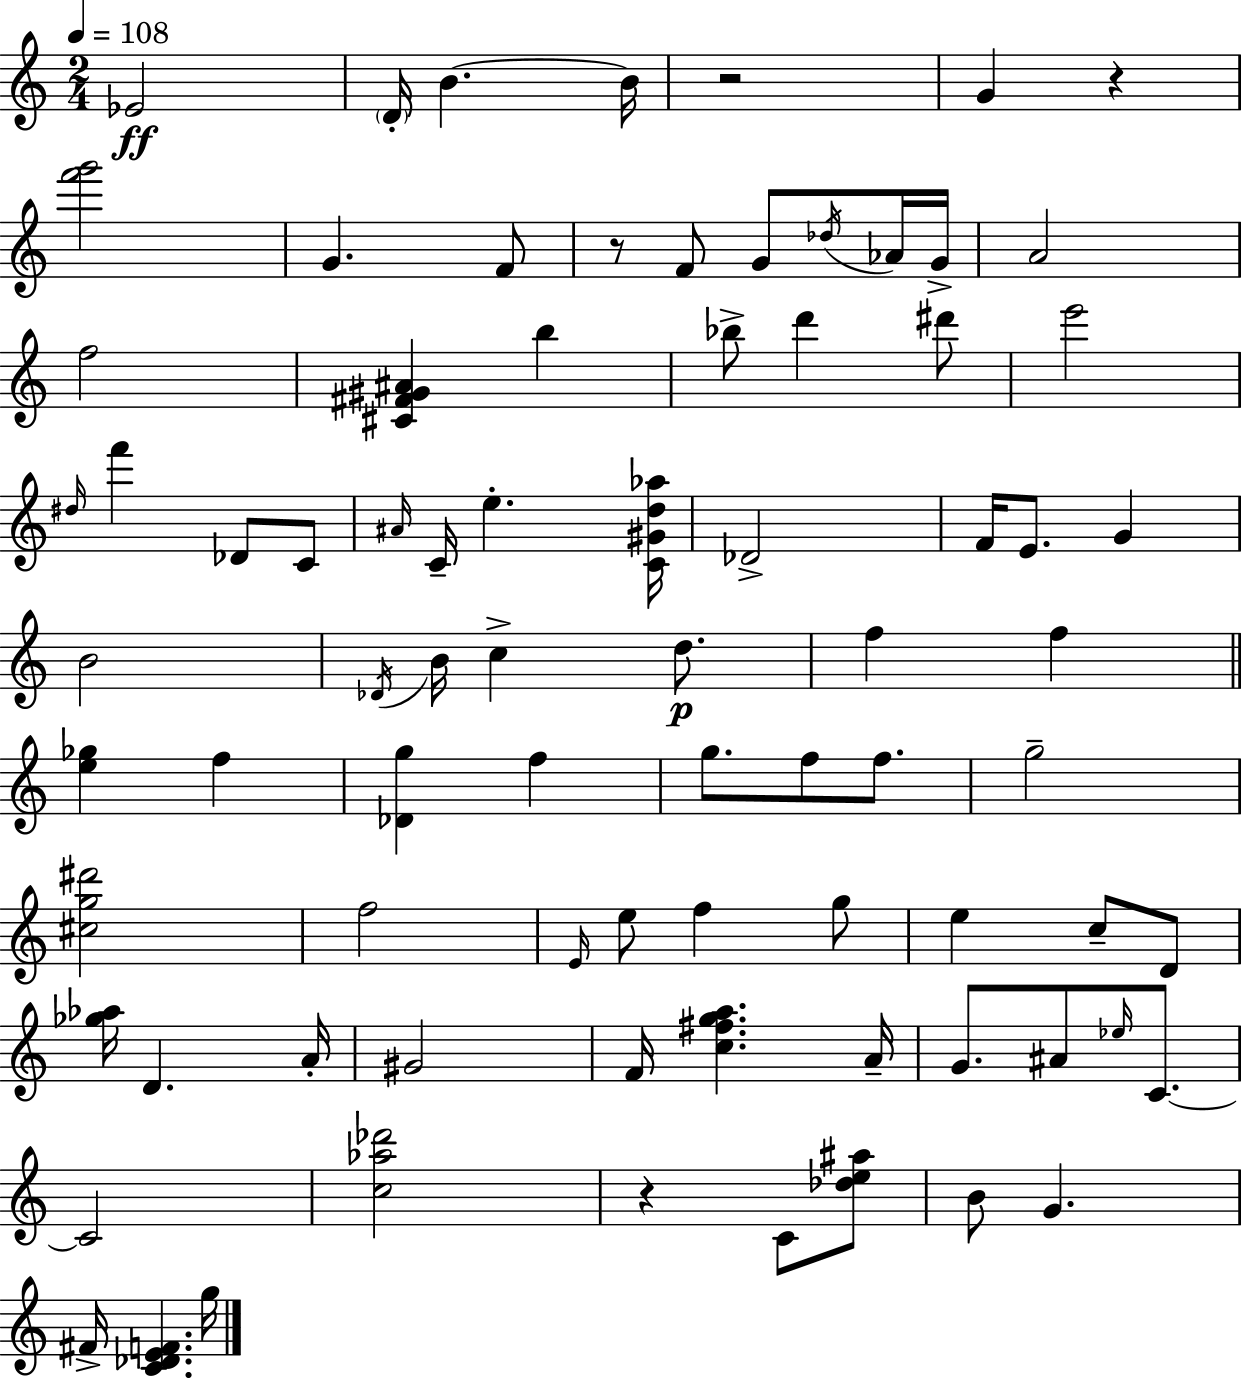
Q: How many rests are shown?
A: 4